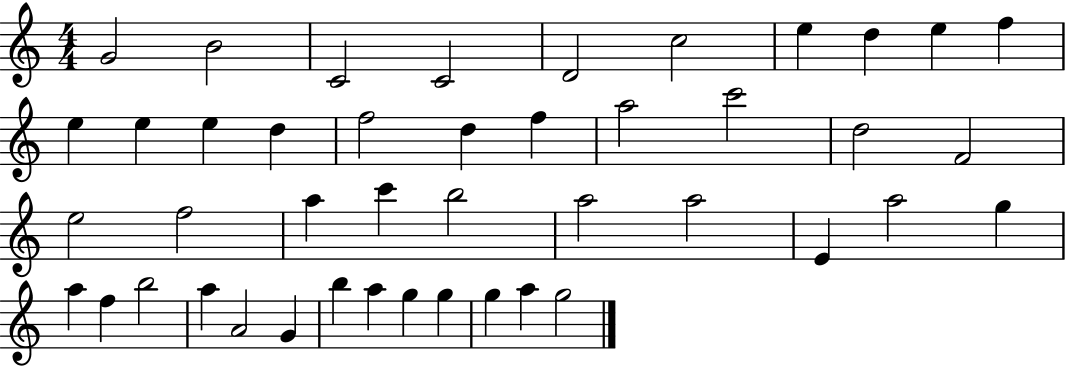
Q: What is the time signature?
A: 4/4